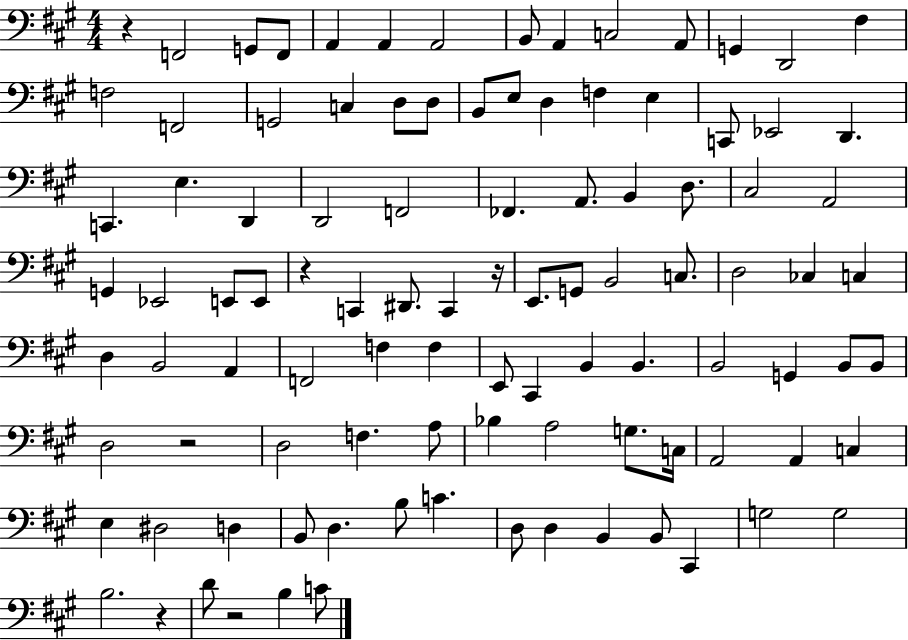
X:1
T:
M:4/4
L:1/8
K:A clef=bass
z2 =F,,4 =G,, =F,, | A,,2 A,,2 A,,4 | B,, A,,2 =C,4 A,, | =G,,2 D,,4 F,2 |
=F,4 =F,,4 | =G,,4 =C,2 D, D, | B,, E, D,2 =F,2 E,2 | =C,, _E,,4 D,,3 |
=C,,3 E,3 D,,2 | D,,4 =F,,4 | _F,,3 A,,3/2 B,,2 D,3/2 | C,4 A,,4 |
=G,,2 _E,,4 =E,, =E,, | z2 =C,,2 ^D,,3/2 =C,,2 z/2 | E,,3/2 =G,, B,,4 =C,3/2 | D,4 _C,2 =C,2 |
D,2 B,,4 A,,2 | =F,,4 =F,2 =F,2 | E,, C,,2 B,,2 B,,3 | B,,4 =G,,2 B,, B,, |
D,4 z4 | D,4 =F,3 A, | _B,2 A,4 =G,3/2 =C,/2 | A,,4 A,,2 =C,2 |
E,2 ^D,4 =D,2 | B,, D,3 B, =C3 | D, D,2 B,,2 B,, C,,2 | =G,4 =G,4 |
B,6 z2 | D z4 B,2 =C |]